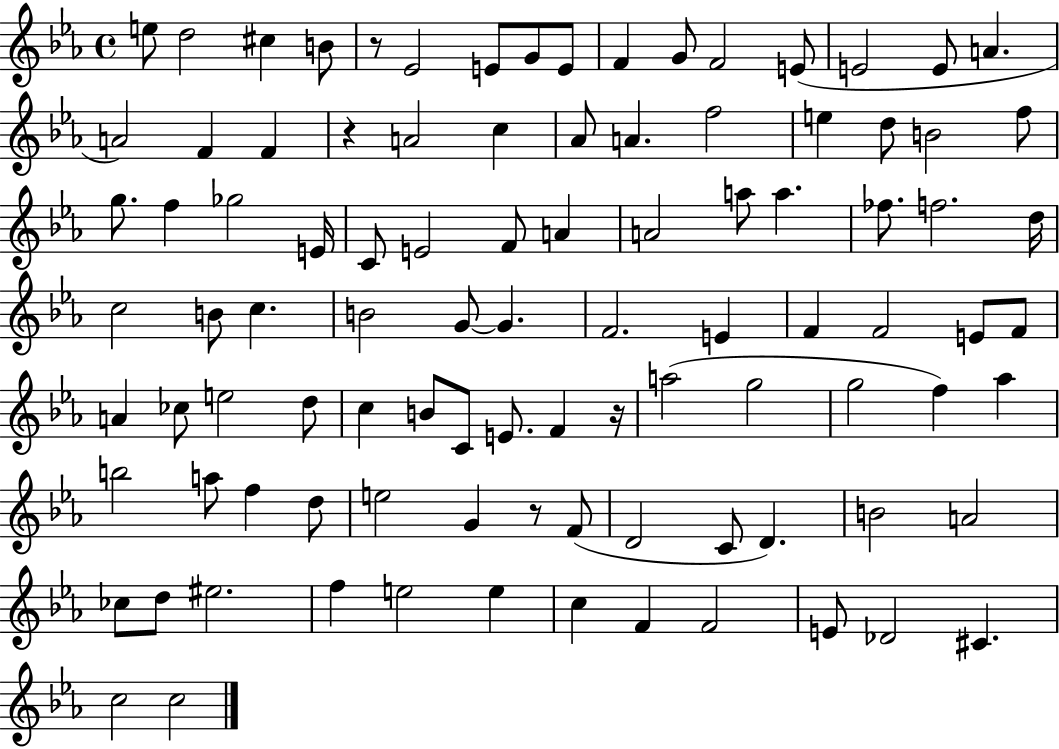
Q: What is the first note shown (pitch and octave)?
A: E5